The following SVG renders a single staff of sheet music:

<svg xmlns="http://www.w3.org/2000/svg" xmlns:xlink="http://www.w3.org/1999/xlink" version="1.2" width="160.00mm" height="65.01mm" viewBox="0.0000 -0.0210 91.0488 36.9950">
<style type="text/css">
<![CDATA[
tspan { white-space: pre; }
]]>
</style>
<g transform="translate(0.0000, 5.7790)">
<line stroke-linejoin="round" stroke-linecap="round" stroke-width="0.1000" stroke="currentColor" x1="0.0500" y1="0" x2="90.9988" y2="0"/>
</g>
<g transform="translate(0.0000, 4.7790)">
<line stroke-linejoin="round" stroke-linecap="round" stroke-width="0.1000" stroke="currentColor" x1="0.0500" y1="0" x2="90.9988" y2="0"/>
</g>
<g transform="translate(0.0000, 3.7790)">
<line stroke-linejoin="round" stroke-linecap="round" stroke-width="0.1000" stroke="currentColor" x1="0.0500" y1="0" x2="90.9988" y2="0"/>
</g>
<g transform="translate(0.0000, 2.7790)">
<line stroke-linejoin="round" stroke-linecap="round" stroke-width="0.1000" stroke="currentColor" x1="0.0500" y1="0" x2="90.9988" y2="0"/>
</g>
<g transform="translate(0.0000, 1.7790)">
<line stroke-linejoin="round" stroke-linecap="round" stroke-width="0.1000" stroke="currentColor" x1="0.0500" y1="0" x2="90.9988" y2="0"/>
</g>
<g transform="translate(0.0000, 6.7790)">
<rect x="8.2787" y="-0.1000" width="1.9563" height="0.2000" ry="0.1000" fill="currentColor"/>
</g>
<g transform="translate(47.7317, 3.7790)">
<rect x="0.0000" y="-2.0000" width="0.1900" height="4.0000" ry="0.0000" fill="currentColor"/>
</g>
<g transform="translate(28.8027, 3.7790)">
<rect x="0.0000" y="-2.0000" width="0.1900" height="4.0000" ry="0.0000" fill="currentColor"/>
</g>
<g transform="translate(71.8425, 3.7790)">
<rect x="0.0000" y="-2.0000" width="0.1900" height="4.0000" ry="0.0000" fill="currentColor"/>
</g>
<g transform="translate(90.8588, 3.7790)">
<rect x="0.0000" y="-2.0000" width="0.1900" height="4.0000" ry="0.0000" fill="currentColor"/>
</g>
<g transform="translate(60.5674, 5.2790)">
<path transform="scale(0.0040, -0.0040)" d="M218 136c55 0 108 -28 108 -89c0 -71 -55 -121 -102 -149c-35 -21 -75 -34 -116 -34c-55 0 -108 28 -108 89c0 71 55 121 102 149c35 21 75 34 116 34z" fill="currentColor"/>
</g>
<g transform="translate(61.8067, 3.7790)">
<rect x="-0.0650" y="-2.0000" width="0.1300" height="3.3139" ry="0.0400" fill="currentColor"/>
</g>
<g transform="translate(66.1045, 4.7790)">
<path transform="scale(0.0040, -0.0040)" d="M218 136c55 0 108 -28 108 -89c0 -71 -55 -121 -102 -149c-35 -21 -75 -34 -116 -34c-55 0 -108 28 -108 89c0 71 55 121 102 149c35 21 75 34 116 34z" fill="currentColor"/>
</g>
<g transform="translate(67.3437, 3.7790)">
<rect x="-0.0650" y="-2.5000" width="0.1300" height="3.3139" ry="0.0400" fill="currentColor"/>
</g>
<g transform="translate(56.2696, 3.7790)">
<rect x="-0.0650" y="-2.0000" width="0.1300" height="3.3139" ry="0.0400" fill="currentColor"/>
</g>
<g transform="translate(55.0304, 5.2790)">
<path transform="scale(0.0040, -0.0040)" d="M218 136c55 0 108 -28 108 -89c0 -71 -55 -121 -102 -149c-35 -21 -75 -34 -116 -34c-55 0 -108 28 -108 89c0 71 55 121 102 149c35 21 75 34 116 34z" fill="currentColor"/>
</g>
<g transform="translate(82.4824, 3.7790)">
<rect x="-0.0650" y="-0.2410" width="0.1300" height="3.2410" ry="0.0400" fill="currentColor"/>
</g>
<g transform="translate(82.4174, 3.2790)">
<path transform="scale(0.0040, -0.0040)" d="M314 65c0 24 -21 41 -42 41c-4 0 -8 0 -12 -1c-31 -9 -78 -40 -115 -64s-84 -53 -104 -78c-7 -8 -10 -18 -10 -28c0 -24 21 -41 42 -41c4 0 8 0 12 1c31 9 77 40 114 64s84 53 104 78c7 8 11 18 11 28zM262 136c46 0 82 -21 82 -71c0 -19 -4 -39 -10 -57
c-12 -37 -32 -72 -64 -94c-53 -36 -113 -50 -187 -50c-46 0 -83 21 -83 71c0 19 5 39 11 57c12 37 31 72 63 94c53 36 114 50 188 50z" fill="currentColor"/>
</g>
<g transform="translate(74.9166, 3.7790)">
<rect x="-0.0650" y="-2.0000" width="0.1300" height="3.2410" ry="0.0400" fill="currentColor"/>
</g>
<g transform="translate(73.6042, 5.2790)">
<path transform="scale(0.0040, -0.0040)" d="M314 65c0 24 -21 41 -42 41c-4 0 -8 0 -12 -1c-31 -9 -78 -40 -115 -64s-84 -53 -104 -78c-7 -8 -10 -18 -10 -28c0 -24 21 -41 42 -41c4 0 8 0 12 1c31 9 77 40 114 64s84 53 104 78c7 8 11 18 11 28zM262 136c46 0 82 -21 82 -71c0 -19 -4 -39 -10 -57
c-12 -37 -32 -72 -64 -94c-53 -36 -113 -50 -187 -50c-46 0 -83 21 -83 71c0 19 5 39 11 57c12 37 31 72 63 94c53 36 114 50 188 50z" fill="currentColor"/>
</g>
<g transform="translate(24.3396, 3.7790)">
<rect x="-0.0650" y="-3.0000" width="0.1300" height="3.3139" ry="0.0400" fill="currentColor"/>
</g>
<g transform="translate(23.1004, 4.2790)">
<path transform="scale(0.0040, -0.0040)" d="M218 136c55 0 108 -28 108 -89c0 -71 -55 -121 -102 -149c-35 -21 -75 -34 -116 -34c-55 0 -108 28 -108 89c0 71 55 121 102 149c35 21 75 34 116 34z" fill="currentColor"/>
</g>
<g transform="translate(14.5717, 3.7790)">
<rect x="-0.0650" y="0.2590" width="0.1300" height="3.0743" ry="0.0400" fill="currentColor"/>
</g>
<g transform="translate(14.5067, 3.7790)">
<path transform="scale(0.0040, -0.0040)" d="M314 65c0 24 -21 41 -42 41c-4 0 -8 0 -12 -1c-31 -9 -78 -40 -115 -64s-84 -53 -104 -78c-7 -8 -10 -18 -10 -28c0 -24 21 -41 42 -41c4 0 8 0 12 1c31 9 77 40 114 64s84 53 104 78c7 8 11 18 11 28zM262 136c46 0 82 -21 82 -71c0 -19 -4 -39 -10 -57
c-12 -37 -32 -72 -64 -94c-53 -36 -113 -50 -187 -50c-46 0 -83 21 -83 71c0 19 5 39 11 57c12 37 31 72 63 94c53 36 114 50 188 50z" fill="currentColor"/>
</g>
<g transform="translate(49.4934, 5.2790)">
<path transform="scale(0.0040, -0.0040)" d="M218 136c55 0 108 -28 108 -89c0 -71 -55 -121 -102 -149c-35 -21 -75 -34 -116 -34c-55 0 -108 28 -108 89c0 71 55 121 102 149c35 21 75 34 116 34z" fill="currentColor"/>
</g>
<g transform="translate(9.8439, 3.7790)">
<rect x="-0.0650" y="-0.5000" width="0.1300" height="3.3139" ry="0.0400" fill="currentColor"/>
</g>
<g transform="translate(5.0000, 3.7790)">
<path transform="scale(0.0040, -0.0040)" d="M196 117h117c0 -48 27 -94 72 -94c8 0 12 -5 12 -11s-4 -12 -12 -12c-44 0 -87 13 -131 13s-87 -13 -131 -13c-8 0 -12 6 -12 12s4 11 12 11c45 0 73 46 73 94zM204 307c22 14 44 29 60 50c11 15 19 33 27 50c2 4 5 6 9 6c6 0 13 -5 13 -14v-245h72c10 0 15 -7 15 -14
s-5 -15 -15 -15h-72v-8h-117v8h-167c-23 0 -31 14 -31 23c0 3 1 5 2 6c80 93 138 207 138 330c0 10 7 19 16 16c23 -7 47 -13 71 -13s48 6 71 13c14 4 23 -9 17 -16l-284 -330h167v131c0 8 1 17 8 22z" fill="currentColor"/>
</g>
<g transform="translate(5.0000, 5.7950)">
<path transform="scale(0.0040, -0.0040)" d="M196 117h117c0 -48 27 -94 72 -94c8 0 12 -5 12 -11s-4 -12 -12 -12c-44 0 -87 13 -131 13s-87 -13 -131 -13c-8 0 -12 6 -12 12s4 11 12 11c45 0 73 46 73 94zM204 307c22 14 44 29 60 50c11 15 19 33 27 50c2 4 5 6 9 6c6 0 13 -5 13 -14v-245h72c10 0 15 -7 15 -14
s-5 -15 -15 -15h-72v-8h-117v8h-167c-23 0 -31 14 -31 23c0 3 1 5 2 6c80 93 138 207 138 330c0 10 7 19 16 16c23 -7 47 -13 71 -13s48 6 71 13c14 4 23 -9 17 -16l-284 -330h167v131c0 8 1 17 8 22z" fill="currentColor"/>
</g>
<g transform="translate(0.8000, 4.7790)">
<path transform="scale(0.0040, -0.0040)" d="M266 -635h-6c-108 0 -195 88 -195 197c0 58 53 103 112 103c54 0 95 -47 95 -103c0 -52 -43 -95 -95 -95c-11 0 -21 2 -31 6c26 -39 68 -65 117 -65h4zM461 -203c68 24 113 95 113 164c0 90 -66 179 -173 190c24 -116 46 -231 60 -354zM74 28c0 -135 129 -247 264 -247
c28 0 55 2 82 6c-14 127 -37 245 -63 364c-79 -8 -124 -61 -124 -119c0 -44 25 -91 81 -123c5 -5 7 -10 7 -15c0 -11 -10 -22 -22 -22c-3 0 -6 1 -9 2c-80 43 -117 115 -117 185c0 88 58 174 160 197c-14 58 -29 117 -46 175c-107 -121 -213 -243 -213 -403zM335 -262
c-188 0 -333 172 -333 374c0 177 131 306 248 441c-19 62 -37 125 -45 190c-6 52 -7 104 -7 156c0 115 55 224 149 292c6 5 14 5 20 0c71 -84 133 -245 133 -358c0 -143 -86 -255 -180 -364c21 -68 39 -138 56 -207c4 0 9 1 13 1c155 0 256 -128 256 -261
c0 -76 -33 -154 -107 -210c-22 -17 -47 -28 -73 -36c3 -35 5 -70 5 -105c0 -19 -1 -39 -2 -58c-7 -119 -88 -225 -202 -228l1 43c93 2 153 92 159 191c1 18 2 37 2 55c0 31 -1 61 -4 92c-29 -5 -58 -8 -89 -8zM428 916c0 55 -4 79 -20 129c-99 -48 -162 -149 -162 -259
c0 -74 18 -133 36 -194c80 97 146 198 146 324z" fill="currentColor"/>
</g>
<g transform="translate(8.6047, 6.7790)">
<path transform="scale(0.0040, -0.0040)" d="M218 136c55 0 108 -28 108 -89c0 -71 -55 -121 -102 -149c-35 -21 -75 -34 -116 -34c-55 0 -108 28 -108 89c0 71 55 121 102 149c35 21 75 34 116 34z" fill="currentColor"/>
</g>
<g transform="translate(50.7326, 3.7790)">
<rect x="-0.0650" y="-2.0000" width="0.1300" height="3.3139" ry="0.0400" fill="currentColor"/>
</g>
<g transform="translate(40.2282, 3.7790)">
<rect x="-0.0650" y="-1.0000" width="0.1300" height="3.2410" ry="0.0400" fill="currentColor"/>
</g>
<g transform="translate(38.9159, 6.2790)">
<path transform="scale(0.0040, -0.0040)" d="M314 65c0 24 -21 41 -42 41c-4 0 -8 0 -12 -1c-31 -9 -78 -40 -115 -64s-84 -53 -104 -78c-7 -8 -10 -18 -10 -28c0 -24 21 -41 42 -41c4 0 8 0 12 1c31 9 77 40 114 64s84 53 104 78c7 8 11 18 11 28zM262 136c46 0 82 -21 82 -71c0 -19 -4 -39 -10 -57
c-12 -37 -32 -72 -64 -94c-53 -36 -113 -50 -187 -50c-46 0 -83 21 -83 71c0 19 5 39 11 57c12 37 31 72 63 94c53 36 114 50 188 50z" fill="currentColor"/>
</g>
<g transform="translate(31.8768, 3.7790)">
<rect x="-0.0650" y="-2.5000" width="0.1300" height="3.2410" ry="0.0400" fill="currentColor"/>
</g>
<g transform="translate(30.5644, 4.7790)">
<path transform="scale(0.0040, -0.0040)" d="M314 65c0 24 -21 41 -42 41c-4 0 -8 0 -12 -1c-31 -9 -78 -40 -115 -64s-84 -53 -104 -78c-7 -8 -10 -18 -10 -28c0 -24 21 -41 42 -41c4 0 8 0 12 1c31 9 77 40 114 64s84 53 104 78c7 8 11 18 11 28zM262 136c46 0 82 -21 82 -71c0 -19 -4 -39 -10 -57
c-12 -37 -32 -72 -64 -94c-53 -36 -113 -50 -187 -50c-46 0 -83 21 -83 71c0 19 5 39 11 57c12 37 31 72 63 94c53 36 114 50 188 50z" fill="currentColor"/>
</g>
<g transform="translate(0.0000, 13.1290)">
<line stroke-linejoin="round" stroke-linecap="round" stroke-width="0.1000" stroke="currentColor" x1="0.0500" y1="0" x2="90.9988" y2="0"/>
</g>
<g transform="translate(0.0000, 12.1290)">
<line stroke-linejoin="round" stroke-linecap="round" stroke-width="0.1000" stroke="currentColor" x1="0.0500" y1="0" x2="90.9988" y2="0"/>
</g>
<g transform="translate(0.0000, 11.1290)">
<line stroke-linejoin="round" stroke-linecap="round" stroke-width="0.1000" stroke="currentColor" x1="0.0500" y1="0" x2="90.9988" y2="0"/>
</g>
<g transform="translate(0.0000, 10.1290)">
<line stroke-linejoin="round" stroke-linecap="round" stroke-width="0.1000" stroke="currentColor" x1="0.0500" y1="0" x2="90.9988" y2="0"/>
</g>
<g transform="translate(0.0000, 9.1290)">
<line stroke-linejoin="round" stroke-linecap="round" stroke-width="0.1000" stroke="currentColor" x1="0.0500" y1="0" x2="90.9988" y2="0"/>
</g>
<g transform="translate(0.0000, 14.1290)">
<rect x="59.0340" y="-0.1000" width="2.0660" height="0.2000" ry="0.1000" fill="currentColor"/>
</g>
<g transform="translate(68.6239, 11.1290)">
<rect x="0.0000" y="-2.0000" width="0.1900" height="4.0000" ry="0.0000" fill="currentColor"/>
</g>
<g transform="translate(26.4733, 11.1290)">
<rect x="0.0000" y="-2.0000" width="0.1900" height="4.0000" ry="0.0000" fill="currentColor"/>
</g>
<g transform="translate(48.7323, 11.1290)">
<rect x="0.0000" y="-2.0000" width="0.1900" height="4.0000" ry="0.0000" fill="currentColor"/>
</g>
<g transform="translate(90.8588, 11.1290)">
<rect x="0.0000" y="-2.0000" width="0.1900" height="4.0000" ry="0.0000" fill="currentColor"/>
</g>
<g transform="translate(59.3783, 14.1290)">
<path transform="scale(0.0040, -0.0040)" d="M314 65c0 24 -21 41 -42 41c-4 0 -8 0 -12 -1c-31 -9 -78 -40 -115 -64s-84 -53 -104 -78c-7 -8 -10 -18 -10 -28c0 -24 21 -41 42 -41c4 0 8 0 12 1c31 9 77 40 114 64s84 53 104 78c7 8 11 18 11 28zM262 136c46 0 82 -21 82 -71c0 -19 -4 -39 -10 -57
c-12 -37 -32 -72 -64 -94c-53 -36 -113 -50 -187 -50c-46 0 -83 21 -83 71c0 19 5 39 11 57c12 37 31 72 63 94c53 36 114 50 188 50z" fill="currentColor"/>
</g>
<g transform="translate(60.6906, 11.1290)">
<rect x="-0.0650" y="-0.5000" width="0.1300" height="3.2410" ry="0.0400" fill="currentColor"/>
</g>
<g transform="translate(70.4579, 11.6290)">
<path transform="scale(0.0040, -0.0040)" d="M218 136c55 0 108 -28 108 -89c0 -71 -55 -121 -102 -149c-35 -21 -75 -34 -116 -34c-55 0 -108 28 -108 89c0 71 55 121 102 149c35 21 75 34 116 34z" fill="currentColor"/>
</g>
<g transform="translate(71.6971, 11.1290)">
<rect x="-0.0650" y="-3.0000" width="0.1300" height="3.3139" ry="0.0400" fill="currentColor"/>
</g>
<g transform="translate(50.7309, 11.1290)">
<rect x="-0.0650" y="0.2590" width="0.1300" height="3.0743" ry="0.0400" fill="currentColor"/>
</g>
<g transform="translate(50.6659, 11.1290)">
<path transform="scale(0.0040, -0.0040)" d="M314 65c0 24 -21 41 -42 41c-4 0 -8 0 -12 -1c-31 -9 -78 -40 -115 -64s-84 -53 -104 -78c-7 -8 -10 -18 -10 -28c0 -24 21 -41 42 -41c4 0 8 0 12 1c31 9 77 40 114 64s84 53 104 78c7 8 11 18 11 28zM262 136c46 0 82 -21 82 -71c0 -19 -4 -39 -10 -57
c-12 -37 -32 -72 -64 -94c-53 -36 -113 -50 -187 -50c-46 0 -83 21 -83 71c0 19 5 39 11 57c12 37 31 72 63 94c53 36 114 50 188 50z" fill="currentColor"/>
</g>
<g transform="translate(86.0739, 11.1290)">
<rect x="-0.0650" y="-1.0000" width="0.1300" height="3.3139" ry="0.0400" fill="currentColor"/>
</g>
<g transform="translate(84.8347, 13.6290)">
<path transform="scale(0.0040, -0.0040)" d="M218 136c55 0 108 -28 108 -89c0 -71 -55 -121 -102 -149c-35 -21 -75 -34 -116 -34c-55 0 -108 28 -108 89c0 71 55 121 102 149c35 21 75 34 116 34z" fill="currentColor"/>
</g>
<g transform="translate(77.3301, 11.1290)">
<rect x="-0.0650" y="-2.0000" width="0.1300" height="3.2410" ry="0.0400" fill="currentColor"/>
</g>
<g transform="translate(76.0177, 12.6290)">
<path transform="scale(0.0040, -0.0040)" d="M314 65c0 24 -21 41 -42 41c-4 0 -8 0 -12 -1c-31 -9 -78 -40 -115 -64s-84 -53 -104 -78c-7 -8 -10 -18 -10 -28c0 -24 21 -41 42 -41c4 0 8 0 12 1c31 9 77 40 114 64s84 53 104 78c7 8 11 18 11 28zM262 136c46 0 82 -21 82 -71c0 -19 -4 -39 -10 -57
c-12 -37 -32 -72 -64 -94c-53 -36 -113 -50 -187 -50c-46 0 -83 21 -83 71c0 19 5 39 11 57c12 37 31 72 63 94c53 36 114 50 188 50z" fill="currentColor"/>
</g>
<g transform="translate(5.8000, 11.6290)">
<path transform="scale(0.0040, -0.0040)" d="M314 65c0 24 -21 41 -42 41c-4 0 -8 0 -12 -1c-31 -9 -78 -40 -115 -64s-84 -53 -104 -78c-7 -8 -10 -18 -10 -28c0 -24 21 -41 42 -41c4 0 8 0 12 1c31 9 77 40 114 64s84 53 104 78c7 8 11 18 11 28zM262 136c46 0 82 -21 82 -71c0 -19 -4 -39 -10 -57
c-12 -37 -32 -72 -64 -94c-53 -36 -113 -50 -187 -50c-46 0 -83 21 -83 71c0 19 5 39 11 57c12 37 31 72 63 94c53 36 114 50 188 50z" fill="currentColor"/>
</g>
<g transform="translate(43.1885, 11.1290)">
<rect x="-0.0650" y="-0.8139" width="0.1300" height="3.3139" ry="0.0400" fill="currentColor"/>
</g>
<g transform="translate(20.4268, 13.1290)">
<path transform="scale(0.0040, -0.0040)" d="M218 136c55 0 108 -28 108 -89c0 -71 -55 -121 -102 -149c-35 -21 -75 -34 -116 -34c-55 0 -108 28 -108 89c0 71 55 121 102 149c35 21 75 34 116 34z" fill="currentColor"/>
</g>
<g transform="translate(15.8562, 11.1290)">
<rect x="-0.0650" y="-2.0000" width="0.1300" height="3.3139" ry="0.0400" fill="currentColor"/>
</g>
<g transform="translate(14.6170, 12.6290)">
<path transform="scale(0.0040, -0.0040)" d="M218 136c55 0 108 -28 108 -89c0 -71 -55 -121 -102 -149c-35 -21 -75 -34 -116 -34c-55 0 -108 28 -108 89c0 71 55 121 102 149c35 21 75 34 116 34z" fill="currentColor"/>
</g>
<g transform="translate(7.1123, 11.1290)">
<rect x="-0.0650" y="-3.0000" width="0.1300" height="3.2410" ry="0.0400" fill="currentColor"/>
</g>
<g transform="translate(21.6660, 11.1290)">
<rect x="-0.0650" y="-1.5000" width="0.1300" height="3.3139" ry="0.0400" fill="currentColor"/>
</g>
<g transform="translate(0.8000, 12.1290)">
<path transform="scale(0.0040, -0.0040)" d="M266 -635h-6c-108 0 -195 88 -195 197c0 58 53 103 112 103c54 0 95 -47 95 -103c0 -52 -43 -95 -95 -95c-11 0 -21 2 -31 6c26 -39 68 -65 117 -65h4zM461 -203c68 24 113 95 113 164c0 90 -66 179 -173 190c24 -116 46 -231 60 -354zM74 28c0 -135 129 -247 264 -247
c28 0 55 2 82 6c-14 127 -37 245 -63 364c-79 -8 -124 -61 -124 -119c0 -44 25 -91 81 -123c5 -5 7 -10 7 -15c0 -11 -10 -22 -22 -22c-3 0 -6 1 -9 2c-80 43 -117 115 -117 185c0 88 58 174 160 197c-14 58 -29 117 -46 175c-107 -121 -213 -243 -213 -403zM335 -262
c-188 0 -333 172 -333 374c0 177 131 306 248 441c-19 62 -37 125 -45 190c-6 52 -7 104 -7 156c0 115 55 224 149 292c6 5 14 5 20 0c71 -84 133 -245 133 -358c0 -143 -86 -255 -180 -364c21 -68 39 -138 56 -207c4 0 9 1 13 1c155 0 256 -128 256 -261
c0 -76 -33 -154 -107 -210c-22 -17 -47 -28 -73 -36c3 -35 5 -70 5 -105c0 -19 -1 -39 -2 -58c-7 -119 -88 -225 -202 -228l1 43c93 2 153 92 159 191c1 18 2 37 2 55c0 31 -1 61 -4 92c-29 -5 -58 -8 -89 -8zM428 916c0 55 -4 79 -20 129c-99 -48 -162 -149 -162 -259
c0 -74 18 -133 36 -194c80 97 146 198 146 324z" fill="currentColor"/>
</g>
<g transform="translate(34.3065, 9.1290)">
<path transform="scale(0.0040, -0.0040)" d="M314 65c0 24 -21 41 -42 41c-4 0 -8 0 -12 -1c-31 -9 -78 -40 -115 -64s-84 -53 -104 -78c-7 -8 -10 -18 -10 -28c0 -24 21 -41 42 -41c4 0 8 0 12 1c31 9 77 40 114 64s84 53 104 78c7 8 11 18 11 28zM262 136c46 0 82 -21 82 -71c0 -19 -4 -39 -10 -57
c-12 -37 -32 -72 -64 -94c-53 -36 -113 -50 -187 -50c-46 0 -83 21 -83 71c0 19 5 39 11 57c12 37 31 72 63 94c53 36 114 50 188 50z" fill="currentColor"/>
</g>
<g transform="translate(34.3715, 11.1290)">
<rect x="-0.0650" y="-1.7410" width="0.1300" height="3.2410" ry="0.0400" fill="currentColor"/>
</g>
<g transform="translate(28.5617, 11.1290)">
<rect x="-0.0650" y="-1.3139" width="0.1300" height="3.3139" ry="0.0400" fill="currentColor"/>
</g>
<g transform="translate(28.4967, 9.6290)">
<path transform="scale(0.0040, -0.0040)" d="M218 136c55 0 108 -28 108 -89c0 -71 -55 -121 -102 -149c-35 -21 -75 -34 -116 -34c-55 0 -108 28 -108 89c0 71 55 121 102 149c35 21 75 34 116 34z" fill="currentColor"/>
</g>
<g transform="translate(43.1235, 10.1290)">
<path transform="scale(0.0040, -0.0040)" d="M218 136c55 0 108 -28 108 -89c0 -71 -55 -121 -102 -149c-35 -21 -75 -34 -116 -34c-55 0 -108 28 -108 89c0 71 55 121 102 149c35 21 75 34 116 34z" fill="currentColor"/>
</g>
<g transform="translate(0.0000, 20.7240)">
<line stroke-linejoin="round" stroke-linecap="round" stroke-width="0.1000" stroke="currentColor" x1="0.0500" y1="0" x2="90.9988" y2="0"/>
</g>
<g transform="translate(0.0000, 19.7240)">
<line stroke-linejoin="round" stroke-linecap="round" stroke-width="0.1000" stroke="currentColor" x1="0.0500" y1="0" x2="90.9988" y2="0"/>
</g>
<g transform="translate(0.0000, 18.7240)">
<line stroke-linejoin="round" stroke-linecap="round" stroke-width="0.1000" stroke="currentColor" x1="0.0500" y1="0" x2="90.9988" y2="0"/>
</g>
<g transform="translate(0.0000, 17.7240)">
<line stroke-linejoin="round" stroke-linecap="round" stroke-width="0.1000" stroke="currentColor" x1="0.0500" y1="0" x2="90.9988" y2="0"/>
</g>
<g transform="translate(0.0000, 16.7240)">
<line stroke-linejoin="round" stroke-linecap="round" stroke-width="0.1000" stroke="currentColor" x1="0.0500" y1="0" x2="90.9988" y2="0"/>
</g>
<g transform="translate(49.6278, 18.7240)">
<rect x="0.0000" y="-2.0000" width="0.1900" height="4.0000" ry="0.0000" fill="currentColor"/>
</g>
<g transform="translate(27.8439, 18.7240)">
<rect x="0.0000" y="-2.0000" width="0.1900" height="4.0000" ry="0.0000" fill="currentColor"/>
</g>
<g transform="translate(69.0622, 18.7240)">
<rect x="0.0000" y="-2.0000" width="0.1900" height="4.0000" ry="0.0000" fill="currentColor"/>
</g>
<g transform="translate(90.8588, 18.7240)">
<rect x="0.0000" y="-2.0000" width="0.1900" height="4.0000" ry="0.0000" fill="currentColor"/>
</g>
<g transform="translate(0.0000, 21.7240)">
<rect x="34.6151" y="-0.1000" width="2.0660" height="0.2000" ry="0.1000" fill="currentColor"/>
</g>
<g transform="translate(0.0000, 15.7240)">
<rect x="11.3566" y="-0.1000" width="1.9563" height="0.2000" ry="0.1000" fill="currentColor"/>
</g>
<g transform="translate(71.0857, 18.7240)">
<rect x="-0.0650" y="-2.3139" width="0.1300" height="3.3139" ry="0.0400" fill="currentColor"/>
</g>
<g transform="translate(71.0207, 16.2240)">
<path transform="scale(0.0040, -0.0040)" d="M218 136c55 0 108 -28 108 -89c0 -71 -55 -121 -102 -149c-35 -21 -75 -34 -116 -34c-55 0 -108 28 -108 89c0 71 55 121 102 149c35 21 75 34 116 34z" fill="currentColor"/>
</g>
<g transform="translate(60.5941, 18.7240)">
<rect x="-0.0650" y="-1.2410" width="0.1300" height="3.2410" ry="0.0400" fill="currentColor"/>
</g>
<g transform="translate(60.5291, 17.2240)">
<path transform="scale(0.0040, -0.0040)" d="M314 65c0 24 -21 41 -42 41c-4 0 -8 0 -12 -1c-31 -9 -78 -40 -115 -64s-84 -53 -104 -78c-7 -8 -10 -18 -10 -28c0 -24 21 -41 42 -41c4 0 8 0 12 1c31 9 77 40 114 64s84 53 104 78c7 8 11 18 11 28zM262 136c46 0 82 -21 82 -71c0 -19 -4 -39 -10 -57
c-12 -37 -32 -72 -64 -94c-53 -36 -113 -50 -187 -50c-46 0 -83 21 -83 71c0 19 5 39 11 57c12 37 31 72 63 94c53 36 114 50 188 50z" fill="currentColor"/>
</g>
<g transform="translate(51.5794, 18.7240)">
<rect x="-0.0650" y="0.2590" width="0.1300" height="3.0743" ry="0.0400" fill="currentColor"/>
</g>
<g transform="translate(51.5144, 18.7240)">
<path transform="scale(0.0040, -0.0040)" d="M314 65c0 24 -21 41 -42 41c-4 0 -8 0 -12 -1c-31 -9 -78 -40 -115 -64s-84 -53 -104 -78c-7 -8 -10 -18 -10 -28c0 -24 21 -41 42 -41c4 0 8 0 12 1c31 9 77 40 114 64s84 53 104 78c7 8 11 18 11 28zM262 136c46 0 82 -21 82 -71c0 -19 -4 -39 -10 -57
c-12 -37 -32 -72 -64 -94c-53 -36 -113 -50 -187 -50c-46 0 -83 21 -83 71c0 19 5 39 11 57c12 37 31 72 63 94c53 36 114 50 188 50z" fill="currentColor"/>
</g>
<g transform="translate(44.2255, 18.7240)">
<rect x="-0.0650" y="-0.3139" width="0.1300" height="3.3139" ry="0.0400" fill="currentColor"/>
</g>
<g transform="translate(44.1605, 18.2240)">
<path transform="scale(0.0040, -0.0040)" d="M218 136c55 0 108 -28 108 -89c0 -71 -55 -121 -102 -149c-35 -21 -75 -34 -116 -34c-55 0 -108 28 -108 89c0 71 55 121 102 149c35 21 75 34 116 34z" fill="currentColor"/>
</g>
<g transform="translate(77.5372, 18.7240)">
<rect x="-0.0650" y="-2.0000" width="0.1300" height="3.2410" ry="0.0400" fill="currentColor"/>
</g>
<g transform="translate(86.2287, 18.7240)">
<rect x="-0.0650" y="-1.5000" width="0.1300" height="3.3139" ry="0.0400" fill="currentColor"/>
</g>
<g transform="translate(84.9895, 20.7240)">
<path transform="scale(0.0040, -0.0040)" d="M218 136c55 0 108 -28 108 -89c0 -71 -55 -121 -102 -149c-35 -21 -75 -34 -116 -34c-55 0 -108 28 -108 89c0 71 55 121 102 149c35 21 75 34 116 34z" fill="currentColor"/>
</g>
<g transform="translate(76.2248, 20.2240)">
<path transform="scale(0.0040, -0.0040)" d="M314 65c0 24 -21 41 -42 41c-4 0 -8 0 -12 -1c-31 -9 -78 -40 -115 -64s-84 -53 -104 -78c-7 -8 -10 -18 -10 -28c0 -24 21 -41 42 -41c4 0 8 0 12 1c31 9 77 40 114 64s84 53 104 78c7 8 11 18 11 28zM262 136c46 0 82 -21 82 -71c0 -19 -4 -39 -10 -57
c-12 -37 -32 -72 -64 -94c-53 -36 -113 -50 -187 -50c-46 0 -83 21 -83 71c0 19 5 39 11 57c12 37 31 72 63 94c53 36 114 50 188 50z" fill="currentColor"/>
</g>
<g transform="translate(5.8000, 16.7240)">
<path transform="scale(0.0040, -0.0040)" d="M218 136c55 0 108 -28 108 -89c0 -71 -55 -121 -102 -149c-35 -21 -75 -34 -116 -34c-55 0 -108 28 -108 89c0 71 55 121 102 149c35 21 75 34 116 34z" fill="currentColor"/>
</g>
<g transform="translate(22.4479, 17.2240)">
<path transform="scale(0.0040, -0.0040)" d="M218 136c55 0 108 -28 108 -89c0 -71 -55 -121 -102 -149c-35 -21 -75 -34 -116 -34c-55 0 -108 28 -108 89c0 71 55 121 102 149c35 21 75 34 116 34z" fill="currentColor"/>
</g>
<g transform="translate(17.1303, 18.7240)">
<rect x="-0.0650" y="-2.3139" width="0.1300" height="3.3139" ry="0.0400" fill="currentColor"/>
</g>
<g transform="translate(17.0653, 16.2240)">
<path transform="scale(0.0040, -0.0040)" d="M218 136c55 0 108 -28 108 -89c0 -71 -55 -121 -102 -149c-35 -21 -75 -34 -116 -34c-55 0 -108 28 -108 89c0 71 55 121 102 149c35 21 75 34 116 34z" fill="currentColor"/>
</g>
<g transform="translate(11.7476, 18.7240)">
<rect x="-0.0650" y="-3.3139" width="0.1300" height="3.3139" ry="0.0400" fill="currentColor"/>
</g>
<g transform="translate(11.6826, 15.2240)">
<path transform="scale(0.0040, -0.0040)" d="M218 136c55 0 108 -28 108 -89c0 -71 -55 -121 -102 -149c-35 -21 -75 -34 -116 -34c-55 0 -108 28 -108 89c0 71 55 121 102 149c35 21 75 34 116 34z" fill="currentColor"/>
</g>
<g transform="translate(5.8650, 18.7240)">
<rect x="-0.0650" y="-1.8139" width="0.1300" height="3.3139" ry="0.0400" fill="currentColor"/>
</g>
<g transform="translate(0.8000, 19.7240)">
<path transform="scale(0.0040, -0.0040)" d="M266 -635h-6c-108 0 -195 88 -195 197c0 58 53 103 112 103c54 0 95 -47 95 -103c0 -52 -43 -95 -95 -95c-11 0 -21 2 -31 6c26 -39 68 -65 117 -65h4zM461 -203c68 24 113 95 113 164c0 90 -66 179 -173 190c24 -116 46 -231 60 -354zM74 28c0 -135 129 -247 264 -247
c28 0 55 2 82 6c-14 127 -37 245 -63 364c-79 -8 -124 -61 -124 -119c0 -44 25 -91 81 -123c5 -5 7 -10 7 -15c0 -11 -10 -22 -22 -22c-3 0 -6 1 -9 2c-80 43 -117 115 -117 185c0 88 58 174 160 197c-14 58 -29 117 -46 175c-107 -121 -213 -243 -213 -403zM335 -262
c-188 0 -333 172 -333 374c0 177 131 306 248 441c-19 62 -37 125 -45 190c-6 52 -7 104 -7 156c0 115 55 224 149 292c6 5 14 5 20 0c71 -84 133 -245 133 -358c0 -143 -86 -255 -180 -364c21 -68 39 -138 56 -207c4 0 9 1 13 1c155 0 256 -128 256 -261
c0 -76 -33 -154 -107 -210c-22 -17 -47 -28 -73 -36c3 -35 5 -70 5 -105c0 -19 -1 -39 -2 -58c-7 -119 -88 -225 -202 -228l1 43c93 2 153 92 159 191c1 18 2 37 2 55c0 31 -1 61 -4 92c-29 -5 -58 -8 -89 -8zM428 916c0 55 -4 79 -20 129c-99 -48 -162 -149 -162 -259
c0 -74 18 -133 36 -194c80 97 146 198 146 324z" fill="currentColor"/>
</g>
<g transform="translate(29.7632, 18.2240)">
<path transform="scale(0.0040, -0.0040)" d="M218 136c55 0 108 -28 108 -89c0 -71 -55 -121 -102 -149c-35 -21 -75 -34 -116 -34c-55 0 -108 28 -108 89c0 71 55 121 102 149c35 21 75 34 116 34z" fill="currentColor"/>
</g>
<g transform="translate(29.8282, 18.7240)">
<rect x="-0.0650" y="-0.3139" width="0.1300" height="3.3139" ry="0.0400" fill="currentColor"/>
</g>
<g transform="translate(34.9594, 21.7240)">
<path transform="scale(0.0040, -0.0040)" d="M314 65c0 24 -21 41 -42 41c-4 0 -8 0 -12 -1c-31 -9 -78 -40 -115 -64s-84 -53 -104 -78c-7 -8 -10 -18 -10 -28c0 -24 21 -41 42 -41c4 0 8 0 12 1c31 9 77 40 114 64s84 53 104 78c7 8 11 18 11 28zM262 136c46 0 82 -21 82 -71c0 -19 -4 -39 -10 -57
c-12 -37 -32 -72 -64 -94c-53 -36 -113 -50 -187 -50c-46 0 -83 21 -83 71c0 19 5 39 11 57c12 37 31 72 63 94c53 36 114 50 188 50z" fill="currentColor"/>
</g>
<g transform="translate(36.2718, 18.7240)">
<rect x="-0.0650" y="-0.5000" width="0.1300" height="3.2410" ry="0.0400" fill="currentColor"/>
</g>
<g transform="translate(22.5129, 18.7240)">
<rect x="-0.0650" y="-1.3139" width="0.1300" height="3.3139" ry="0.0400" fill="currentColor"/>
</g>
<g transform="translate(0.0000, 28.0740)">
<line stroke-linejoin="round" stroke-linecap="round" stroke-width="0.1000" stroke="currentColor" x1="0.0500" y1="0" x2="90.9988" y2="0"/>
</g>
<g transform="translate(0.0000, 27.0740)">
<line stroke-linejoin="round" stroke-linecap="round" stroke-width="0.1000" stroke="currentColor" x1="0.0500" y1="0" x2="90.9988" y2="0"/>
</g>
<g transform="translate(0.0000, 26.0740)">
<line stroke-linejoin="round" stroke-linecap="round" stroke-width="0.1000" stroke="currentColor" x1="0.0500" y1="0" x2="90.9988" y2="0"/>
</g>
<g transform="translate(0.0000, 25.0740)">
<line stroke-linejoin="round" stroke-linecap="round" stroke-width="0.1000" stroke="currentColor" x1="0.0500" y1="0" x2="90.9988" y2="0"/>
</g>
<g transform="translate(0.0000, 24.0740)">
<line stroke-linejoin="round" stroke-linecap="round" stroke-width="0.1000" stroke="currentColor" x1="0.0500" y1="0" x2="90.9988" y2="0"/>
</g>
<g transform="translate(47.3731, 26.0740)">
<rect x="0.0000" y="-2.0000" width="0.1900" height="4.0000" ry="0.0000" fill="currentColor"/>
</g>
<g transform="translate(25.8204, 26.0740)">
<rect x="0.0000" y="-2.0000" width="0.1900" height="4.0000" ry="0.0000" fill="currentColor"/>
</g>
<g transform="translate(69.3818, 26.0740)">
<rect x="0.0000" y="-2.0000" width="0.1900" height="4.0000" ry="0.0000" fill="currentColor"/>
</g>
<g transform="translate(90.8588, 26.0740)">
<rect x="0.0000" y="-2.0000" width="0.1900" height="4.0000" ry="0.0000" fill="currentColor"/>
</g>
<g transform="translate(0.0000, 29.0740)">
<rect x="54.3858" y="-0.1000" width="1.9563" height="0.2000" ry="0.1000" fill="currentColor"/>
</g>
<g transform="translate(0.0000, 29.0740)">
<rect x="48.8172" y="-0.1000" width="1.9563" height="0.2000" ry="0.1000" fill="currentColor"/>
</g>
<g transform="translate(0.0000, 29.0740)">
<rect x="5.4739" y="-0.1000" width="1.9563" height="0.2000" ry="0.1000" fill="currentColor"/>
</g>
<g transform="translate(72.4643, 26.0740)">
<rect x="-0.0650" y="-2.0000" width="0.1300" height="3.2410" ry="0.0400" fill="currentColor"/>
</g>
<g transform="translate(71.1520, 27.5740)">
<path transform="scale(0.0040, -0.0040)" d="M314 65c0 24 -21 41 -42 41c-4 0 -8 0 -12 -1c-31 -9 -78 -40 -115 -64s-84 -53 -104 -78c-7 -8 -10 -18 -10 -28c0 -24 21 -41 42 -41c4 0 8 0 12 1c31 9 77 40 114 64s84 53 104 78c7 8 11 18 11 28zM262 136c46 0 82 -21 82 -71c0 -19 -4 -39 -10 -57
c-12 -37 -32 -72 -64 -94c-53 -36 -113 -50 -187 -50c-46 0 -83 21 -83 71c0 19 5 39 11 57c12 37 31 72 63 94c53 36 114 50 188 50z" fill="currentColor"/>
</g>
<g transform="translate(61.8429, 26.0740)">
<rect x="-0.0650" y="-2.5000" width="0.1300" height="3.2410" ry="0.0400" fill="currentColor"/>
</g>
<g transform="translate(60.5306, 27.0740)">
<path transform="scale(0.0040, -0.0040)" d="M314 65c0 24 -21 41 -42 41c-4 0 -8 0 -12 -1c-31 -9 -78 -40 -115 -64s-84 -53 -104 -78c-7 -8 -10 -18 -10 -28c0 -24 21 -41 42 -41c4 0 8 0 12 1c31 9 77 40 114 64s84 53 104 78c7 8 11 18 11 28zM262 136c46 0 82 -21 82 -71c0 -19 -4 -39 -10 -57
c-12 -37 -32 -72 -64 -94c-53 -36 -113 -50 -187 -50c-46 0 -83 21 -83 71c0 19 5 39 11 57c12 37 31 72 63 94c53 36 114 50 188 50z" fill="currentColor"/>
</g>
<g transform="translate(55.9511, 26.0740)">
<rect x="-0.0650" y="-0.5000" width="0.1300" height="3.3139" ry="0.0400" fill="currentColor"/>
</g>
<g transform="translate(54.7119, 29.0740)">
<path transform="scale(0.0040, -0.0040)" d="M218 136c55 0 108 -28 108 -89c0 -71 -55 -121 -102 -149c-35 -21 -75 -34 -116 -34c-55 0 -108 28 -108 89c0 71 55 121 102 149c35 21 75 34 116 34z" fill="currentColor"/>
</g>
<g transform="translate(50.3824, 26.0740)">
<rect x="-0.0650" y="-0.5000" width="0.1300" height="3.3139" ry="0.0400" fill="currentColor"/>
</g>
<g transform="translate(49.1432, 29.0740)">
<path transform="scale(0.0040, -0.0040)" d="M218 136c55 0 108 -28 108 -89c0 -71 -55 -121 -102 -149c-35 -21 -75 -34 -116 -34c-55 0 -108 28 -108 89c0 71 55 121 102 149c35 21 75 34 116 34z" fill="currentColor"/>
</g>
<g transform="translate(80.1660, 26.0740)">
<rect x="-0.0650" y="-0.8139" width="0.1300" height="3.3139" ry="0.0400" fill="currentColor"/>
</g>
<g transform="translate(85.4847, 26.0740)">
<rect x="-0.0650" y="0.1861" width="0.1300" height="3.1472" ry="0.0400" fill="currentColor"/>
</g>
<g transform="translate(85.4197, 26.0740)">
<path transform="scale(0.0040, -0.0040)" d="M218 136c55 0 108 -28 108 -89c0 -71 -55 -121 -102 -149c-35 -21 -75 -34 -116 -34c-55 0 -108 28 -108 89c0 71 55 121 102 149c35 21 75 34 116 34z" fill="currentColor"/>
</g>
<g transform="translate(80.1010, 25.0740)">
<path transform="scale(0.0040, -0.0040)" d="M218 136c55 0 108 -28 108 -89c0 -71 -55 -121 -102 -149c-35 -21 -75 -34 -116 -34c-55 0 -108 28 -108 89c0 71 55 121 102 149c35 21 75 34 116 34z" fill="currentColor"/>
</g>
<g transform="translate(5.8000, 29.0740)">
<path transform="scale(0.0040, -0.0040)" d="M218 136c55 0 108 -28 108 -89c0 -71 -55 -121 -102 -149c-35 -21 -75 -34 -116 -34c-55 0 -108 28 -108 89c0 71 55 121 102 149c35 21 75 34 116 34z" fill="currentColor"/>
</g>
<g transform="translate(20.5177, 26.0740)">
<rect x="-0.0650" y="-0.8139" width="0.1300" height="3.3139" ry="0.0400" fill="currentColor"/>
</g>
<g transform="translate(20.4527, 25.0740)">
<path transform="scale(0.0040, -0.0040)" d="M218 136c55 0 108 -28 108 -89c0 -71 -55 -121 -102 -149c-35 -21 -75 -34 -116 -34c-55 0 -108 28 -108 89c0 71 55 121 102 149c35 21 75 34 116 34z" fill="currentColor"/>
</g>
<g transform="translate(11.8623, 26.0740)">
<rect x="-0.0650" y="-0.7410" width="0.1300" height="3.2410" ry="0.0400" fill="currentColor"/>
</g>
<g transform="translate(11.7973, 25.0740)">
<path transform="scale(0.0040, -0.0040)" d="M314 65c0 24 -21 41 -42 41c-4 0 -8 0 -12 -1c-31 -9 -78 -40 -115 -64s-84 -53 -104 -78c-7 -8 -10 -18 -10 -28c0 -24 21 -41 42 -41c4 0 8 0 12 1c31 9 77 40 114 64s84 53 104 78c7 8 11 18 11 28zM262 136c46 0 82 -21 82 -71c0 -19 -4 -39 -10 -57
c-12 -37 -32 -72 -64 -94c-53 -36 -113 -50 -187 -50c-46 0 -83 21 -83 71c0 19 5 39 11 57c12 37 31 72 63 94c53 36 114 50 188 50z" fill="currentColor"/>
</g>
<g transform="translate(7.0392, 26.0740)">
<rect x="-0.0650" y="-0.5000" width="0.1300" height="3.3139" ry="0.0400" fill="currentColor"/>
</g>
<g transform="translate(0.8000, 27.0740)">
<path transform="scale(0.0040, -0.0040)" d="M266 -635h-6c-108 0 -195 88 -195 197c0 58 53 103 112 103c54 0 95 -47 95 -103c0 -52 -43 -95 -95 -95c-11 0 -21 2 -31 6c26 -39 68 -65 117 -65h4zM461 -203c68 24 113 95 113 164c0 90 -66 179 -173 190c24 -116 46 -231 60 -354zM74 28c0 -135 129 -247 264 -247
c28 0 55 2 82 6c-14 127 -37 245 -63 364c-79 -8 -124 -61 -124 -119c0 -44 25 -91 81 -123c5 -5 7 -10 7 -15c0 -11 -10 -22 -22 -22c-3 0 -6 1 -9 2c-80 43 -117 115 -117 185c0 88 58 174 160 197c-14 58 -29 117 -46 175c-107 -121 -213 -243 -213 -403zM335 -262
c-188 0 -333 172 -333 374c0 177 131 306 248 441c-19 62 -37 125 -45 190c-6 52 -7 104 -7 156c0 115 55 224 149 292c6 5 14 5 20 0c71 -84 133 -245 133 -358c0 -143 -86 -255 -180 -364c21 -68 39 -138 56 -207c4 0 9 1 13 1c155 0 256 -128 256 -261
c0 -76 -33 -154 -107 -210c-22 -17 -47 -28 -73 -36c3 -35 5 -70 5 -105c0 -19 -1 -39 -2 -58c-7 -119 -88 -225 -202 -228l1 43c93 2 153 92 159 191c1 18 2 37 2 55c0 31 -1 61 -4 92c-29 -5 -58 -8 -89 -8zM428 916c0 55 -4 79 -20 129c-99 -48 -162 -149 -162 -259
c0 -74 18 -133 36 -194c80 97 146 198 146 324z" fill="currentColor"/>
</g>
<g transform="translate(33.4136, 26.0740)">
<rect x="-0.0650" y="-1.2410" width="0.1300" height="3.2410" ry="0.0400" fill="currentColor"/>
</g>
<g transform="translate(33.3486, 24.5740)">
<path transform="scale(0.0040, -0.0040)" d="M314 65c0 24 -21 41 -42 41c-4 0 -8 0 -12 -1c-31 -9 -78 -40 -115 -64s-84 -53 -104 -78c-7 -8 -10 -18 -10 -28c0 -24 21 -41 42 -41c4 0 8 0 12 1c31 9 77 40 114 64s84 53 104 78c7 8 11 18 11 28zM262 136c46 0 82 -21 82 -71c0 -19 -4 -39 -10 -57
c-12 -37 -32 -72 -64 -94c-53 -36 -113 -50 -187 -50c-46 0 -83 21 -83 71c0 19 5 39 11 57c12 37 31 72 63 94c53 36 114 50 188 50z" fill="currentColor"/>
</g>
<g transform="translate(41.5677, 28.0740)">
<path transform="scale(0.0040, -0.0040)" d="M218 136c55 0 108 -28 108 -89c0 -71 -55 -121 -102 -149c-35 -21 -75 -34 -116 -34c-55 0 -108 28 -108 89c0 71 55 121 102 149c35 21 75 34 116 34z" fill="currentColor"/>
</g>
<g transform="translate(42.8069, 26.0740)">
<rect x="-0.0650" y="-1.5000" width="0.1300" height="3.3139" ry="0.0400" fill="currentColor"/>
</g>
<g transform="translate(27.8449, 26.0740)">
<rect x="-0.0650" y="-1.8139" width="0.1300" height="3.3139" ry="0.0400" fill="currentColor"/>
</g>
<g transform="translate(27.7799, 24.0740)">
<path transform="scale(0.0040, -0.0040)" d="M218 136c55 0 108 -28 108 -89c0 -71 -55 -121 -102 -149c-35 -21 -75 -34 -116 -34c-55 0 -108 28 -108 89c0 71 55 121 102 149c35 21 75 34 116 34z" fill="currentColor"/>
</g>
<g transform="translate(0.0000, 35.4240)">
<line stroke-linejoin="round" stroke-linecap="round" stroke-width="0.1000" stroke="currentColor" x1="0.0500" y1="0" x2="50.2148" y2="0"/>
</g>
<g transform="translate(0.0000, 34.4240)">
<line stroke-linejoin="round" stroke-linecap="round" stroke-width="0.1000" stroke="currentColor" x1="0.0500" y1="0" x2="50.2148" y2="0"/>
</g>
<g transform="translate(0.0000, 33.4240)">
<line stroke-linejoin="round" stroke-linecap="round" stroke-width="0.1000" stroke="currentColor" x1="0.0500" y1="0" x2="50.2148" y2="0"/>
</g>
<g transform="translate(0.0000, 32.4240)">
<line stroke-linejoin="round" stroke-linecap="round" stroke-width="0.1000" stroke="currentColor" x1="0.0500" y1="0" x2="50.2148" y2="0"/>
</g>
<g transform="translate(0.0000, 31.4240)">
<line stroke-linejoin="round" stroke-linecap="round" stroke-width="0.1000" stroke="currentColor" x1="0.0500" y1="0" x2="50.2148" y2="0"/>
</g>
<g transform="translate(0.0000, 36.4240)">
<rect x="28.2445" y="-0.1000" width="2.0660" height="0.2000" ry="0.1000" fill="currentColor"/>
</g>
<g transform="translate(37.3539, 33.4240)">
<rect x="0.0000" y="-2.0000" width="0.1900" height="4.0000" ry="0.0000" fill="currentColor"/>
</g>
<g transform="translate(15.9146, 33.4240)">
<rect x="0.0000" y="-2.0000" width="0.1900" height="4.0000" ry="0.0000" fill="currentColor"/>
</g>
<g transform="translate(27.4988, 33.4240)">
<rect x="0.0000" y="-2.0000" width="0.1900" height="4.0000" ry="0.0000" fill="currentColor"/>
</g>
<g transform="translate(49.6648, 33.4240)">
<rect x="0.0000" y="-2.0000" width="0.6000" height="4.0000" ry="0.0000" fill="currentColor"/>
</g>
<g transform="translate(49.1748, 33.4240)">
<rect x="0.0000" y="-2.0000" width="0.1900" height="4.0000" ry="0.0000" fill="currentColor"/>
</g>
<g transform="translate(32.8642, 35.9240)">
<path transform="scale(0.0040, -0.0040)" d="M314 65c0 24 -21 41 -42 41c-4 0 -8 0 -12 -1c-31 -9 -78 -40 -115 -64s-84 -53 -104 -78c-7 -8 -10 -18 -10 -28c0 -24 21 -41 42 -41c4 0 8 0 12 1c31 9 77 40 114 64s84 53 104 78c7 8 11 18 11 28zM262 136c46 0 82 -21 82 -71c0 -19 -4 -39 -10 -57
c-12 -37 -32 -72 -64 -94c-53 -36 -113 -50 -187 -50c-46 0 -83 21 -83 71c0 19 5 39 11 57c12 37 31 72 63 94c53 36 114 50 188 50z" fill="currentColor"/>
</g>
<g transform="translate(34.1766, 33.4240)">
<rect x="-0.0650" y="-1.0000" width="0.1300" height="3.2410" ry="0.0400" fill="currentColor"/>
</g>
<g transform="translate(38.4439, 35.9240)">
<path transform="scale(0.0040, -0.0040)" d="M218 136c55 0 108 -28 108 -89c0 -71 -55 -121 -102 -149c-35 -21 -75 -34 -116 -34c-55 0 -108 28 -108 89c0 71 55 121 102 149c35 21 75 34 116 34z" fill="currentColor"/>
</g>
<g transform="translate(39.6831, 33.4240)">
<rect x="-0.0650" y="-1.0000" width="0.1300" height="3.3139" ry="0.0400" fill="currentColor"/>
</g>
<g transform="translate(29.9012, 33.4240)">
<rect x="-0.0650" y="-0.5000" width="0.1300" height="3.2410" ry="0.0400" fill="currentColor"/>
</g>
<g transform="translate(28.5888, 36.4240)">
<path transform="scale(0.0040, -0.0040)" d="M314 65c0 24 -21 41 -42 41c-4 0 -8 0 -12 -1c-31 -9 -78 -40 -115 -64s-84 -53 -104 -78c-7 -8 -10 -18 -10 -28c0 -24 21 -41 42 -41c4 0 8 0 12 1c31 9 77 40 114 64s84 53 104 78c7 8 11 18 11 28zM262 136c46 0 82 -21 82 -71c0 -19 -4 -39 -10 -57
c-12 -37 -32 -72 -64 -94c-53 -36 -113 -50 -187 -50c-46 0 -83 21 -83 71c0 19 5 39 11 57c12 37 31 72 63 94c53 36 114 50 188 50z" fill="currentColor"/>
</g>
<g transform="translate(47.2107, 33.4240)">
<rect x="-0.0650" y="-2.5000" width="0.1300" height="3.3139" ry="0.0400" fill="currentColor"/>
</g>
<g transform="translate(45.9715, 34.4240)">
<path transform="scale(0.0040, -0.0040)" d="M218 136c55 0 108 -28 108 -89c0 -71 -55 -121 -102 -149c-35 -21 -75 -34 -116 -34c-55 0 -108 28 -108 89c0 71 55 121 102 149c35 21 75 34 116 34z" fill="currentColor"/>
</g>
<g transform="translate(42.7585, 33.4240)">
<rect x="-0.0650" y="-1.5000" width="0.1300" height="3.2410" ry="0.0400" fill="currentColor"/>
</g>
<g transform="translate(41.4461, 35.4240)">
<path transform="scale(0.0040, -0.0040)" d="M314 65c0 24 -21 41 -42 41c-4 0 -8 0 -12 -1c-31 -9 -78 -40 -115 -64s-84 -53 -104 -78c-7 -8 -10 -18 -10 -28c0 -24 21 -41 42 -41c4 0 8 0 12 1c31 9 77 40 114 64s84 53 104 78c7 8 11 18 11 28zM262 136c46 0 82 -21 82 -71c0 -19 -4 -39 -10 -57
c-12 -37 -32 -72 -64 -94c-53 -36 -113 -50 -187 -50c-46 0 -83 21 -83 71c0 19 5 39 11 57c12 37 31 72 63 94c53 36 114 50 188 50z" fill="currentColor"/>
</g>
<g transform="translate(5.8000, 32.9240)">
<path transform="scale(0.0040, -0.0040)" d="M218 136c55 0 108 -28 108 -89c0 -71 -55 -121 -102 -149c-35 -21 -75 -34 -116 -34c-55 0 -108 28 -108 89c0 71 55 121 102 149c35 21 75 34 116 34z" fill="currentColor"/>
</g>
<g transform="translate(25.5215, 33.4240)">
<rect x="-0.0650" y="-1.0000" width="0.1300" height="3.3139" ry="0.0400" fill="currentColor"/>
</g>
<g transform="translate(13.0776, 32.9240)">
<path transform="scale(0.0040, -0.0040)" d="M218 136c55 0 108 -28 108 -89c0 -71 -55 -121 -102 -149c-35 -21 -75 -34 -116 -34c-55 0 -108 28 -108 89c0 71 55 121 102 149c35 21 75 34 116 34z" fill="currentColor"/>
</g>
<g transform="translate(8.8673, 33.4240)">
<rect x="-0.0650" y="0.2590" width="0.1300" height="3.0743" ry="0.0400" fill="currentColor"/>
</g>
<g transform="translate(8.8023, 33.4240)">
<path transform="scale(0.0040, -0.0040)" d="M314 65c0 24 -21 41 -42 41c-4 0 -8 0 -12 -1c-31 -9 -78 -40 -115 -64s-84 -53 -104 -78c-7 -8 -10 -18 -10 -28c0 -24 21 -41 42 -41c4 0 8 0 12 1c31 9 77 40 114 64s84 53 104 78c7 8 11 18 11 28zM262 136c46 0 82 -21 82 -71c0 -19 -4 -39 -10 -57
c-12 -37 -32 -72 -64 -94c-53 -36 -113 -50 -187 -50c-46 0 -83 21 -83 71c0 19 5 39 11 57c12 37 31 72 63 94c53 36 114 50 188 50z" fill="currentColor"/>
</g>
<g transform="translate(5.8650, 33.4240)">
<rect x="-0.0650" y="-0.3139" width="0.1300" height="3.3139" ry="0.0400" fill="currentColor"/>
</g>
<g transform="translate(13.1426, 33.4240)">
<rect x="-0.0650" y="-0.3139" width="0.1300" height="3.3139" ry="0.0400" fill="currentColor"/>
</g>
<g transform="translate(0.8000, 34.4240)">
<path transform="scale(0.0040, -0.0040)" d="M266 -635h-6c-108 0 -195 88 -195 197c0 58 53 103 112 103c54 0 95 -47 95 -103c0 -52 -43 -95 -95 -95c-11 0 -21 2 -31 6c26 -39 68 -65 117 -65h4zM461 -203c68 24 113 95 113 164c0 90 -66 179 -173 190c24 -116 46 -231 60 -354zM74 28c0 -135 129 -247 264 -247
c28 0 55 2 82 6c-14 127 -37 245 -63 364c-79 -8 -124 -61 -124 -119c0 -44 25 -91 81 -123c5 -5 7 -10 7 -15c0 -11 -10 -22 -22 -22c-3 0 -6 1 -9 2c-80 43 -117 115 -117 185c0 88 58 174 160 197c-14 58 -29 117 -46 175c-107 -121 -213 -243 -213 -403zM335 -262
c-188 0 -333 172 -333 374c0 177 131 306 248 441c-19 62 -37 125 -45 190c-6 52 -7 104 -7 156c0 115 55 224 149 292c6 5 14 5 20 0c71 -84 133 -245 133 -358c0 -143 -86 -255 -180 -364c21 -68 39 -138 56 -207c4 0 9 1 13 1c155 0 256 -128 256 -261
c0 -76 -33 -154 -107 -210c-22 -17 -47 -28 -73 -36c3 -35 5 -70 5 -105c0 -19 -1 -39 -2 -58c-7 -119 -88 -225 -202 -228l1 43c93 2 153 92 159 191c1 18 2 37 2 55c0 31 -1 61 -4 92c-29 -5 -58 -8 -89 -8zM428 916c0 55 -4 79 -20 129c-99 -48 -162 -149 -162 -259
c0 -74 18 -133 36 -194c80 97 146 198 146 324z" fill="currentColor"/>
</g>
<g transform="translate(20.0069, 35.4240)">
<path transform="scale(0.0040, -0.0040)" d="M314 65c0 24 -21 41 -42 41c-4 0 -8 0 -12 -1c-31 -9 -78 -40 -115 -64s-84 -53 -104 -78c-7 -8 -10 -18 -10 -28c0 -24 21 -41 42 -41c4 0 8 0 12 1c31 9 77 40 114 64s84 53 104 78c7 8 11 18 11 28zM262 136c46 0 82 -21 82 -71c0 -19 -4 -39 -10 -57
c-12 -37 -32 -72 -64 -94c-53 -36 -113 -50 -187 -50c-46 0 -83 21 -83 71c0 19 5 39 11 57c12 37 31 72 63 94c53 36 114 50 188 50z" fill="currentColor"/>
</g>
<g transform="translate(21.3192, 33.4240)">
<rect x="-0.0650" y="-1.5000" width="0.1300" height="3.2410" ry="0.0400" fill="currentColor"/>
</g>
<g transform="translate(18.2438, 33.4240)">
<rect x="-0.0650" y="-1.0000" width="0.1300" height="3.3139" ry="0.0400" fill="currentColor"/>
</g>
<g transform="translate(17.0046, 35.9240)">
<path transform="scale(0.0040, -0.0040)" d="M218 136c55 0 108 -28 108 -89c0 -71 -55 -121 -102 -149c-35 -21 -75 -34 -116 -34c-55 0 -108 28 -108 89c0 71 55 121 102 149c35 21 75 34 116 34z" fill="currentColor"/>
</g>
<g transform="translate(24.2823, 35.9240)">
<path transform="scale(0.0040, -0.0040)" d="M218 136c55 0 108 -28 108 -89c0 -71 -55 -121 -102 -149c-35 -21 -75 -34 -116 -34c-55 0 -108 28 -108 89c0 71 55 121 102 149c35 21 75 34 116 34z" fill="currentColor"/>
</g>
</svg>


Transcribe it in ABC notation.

X:1
T:
M:4/4
L:1/8
K:C
C2 B4 A2 | G4 D4 | F2 F2 F2 G2 | F4 c4 |
A4 F2 E2 | e2 f4 d2 | B4 C4 | A2 F4 D2 |
f2 b2 g2 e2 | c2 C4 c2 | B4 e4 | g2 F4 E2 |
C2 d4 d2 | f2 e4 E2 | C2 C2 G4 | F4 d2 B2 |
c2 B4 c2 | D2 E4 D2 | C4 D4 | D2 E4 G2 |]